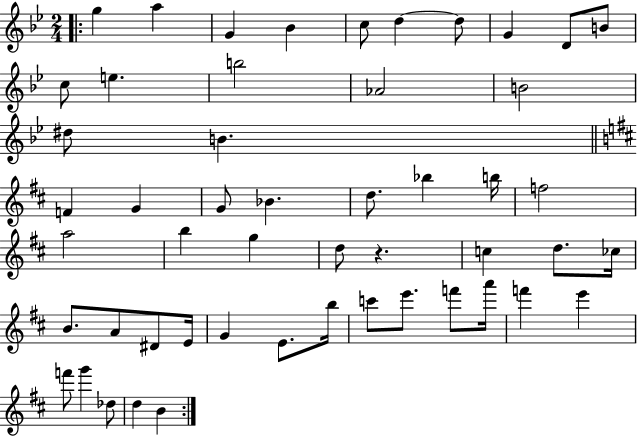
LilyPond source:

{
  \clef treble
  \numericTimeSignature
  \time 2/4
  \key bes \major
  \repeat volta 2 { \bar ".|:" g''4 a''4 | g'4 bes'4 | c''8 d''4~ d''8 | g'4 d'8 b'8 | \break c''8 e''4. | b''2 | aes'2 | b'2 | \break dis''8 b'4. | \bar "||" \break \key d \major f'4 g'4 | g'8 bes'4. | d''8. bes''4 b''16 | f''2 | \break a''2 | b''4 g''4 | d''8 r4. | c''4 d''8. ces''16 | \break b'8. a'8 dis'8 e'16 | g'4 e'8. b''16 | c'''8 e'''8. f'''8 a'''16 | f'''4 e'''4 | \break f'''8 g'''4 des''8 | d''4 b'4 | }
}